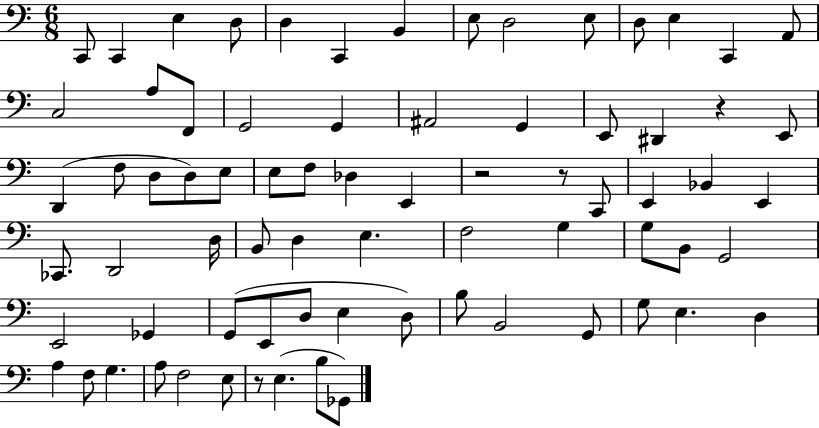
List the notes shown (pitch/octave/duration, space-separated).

C2/e C2/q E3/q D3/e D3/q C2/q B2/q E3/e D3/h E3/e D3/e E3/q C2/q A2/e C3/h A3/e F2/e G2/h G2/q A#2/h G2/q E2/e D#2/q R/q E2/e D2/q F3/e D3/e D3/e E3/e E3/e F3/e Db3/q E2/q R/h R/e C2/e E2/q Bb2/q E2/q Cb2/e. D2/h D3/s B2/e D3/q E3/q. F3/h G3/q G3/e B2/e G2/h E2/h Gb2/q G2/e E2/e D3/e E3/q D3/e B3/e B2/h G2/e G3/e E3/q. D3/q A3/q F3/e G3/q. A3/e F3/h E3/e R/e E3/q. B3/e Gb2/e